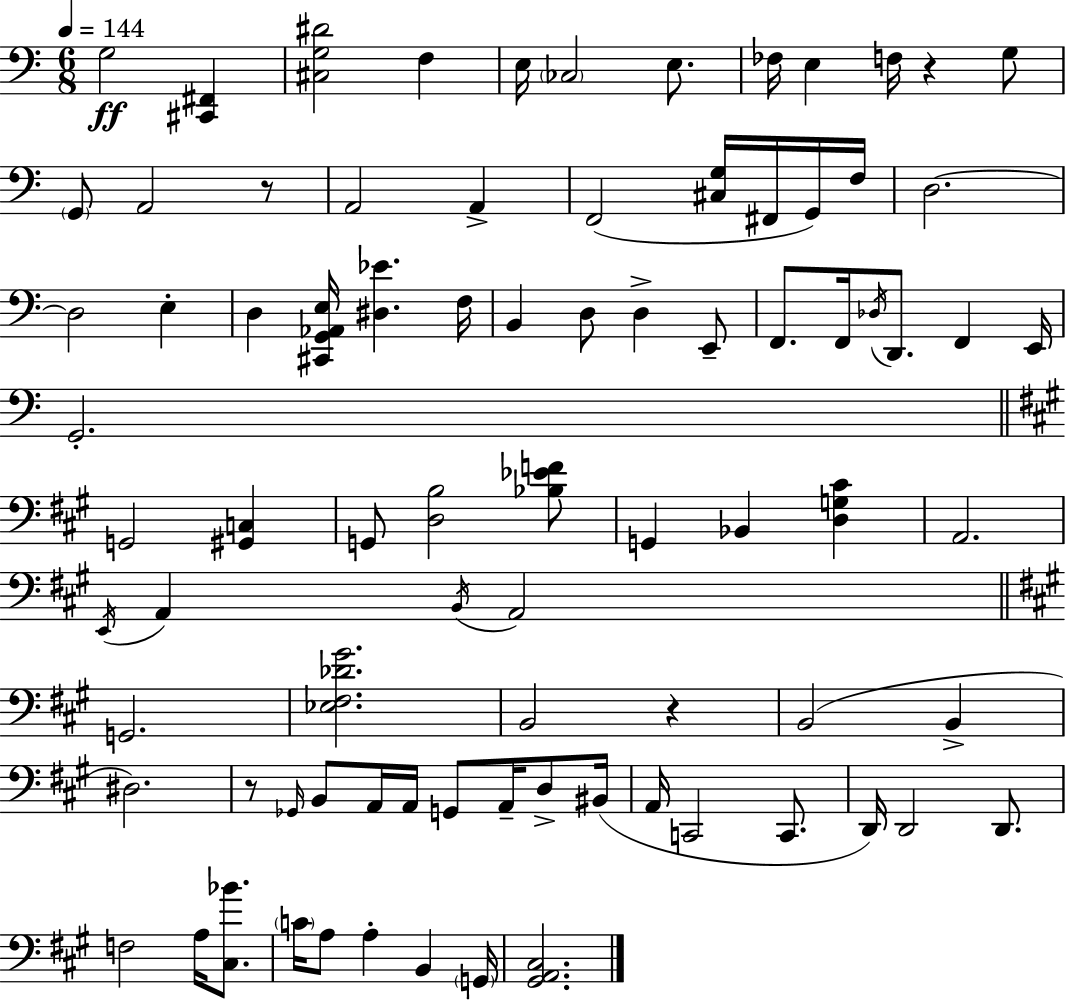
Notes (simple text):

G3/h [C#2,F#2]/q [C#3,G3,D#4]/h F3/q E3/s Cb3/h E3/e. Fb3/s E3/q F3/s R/q G3/e G2/e A2/h R/e A2/h A2/q F2/h [C#3,G3]/s F#2/s G2/s F3/s D3/h. D3/h E3/q D3/q [C#2,G2,Ab2,E3]/s [D#3,Eb4]/q. F3/s B2/q D3/e D3/q E2/e F2/e. F2/s {Db3/s} D2/e. F2/q E2/s G2/h. G2/h [G#2,C3]/q G2/e [D3,B3]/h [Bb3,Eb4,F4]/e G2/q Bb2/q [D3,G3,C#4]/q A2/h. {E2/s} A2/q {B2/s} A2/h G2/h. [Eb3,F#3,Db4,G#4]/h. B2/h R/q B2/h B2/q D#3/h. R/e {Gb2/s} B2/e A2/s A2/s G2/e A2/s D3/e B#2/s A2/s C2/h C2/e. D2/s D2/h D2/e. F3/h A3/s [C#3,Bb4]/e. C4/s A3/e A3/q B2/q G2/s [G#2,A2,C#3]/h.